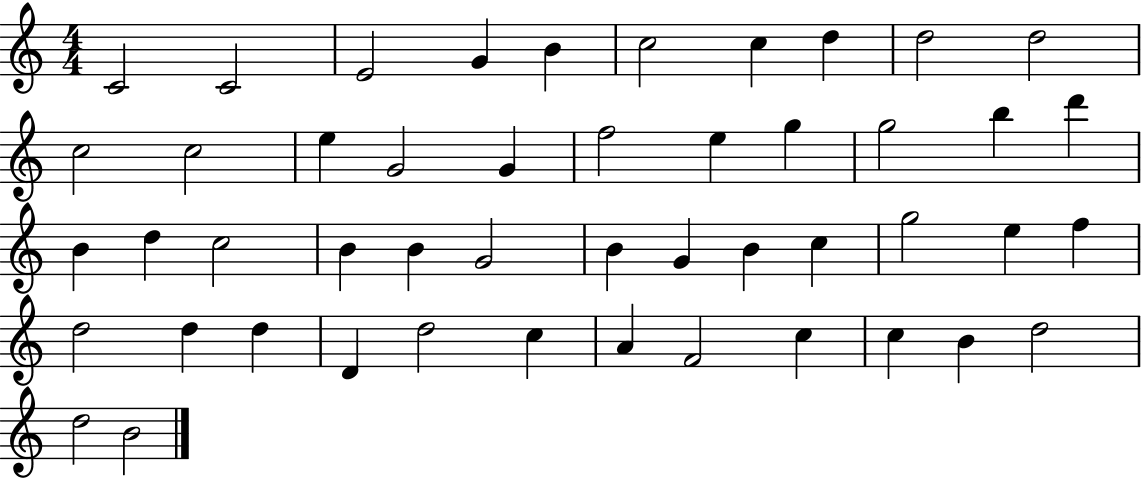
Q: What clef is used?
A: treble